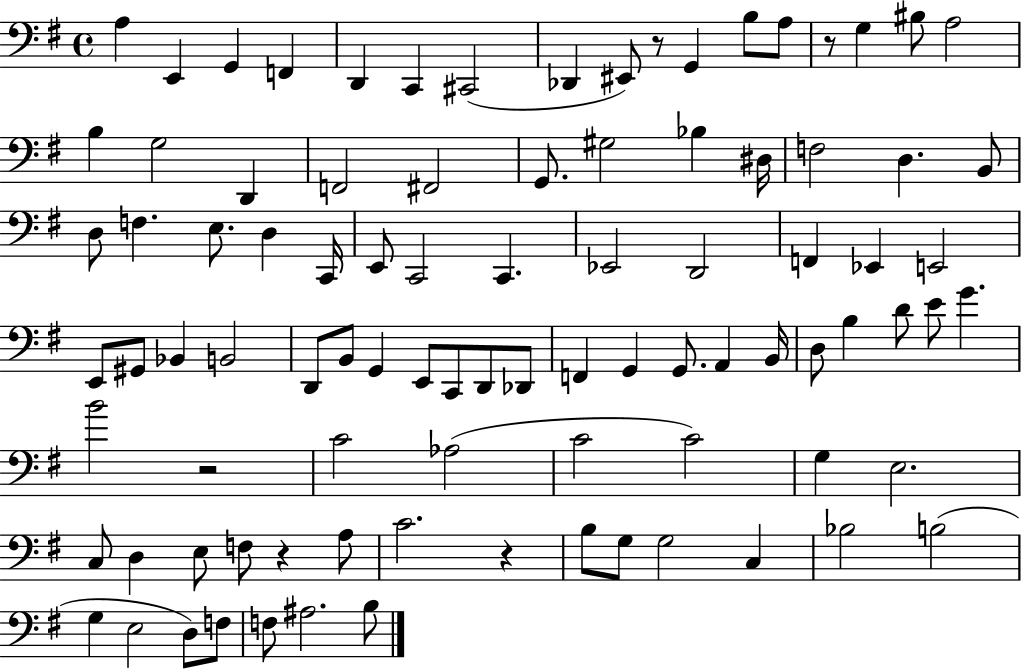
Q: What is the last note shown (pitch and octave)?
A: B3